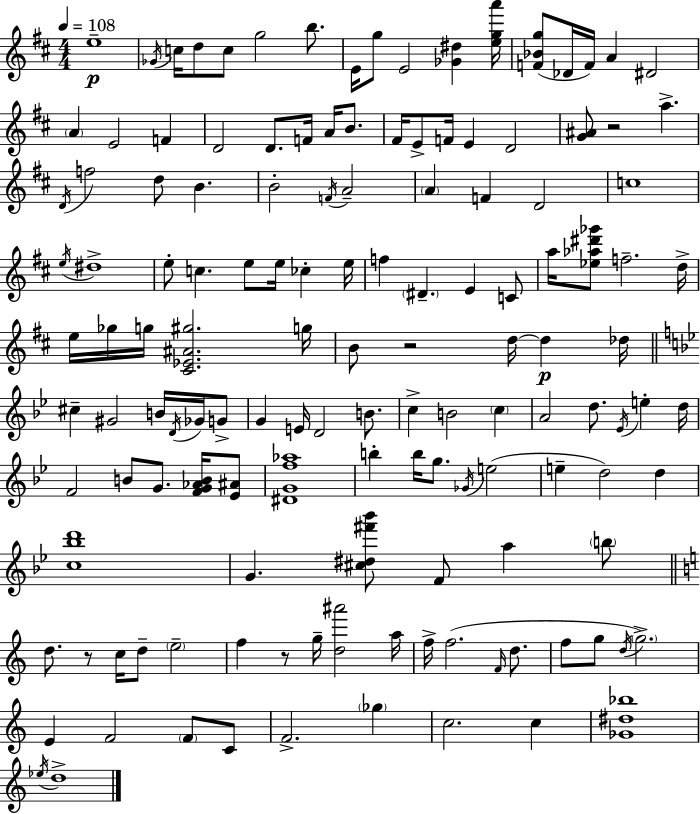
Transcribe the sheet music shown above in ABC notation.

X:1
T:
M:4/4
L:1/8
Q:1/4=108
K:D
!p!!tenuto!e8 | {/_G/2} =c/2 d =c =g4 b3/2 | E/2 g E4 [_G^d]2 [e=ga']/2 | ([=F_Bg] _D/2 =F/2) A2 ^D4 |
A2 E4 =F2 | D4 D3/2 =F/2 A/2 B3/2 | F/2 !accent!E =F/2 E2 D4 | [G^A] z4 !accent!=a3 |
{/D/2} =f4 d B3 | .B4 {/=F/2} !tenuto!A4 | A2 =F2 D4 | =c8 |
{/e/2} !accent!^d8 | .e =c3 e e/2 ._c2 e/2 | =f2 !tenuto!^D3 E2 =C | a/2 [_e_a^d'_g'] !tenuto!=f6 !accent!=d/2 |
e/2 _g/2 =g/2 [C_E^A^g]6 =g/2 | B z4 d/2- !p!d2 _d/2 ||
K:Gm
!tenuto!^c2 ^G4 =B/2 {/D/2} _G/2 !accent!=G | G2 =E/2 D4 =B3/2 | !accent!c2 =B4 c2 | A4 d3/2 {/E/2} .=e2 d/2 |
F4 =B G3/2 [FG_A=B]/2 [E^A] | [^DGf_a]8 | .=b2 =b/2 g3/2 {/_G/2} (=e4 | !tenuto!=e2 d4) d2 |
[cbd']8 | G3 [^c^d^f'b'] =F a2 =b ||
K:C
d3/2 z c/2 !tenuto!d !tenuto!e4 | f2 z !tenuto!g/2 [d^a']4 =a/2 | !accent!f/2 (f6 {F/2} d3/2 | f g {/d/2} !accent!g6) |
E2 F4 F C | !accent!F6 _g2 | c6 c2 | [_G^d_b]8 |
{/_e/2} !accent!d8 |]